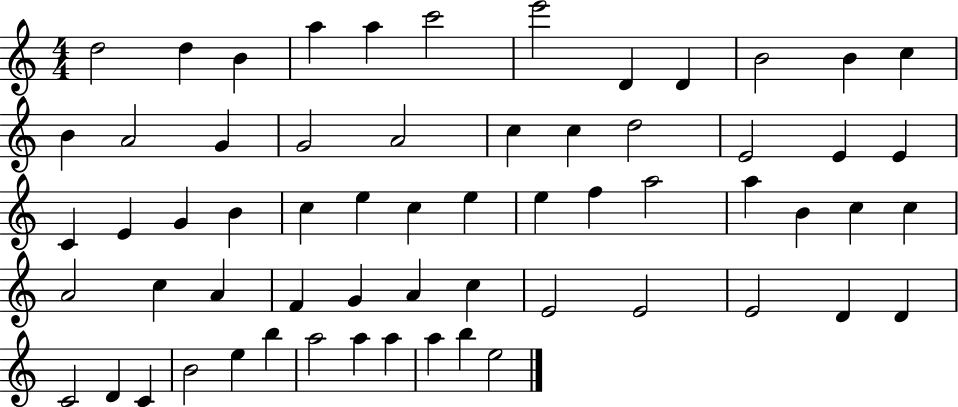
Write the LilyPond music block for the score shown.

{
  \clef treble
  \numericTimeSignature
  \time 4/4
  \key c \major
  d''2 d''4 b'4 | a''4 a''4 c'''2 | e'''2 d'4 d'4 | b'2 b'4 c''4 | \break b'4 a'2 g'4 | g'2 a'2 | c''4 c''4 d''2 | e'2 e'4 e'4 | \break c'4 e'4 g'4 b'4 | c''4 e''4 c''4 e''4 | e''4 f''4 a''2 | a''4 b'4 c''4 c''4 | \break a'2 c''4 a'4 | f'4 g'4 a'4 c''4 | e'2 e'2 | e'2 d'4 d'4 | \break c'2 d'4 c'4 | b'2 e''4 b''4 | a''2 a''4 a''4 | a''4 b''4 e''2 | \break \bar "|."
}